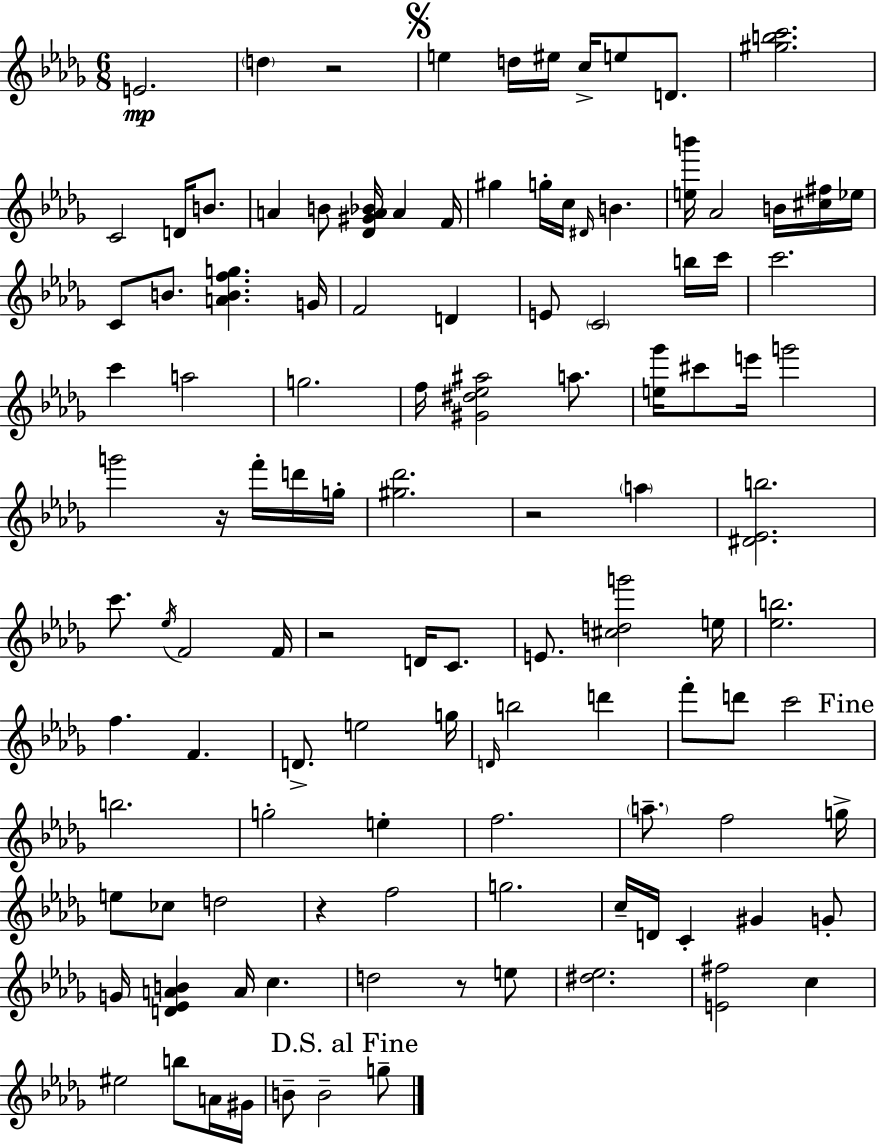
X:1
T:
M:6/8
L:1/8
K:Bbm
!mp!=E6 | =d2 z4 !segno!| =e2 =d/2 ^e/2 !accent!c/2 =e =D3/2 | [^g=bc']6 |
C4 =D/2 =B3/2 | =A2 =B [D^G=A_B]/2 =A2 F/2 | ^g2 .=g/2 c/2 {^D/2} =B3 | [=e=b']/2 A4 =B/2 [^c^f]/2 _e/2 |
C =B3/2 [=A=Bf=g]3 =G/2 | F4 =D2 | =E C4 =b/2 c'/2 | c'6 |
c'2 =a4 | =g6 | f/2 [^G^de^a]4 =a3/2 | [=eg']/2 ^c' =e'/2 =g'4 |
=g'4 z/2 .f'/2 =d'/2 .=g/2 | [^gd']6 | z4 =a2 | [^DE=b]6 |
c'3/2 {/e/2} F4 F/2 | z4 =D/2 C3/2 | =E3/2 [^c=d=g']4 =e/2 | [e=b]6 |
f3 F3 | !accent!=D3/2 =e4 =g/2 | {=D/2} =b4 =d'2 | .f' =d' c'4 "^Fine"|
=b6 | .=g4 .=e2 | f6 | !tenuto!=a3/2 f4 !accent!=g/2 |
=e _c =d4 | z2 f4 | =g6 | !tenuto!c/2 =D/2 .C2 ^G2 .=G |
=G/2 [=DE=A=B]2 =A/2 c3 | =d4 z =e | [^de]6 | [=E^f]4 c2 |
^e4 =b =A/2 ^G/2 | !tenuto!=B !tenuto!=B4 !tenuto!=g "^D.S. al Fine"|]